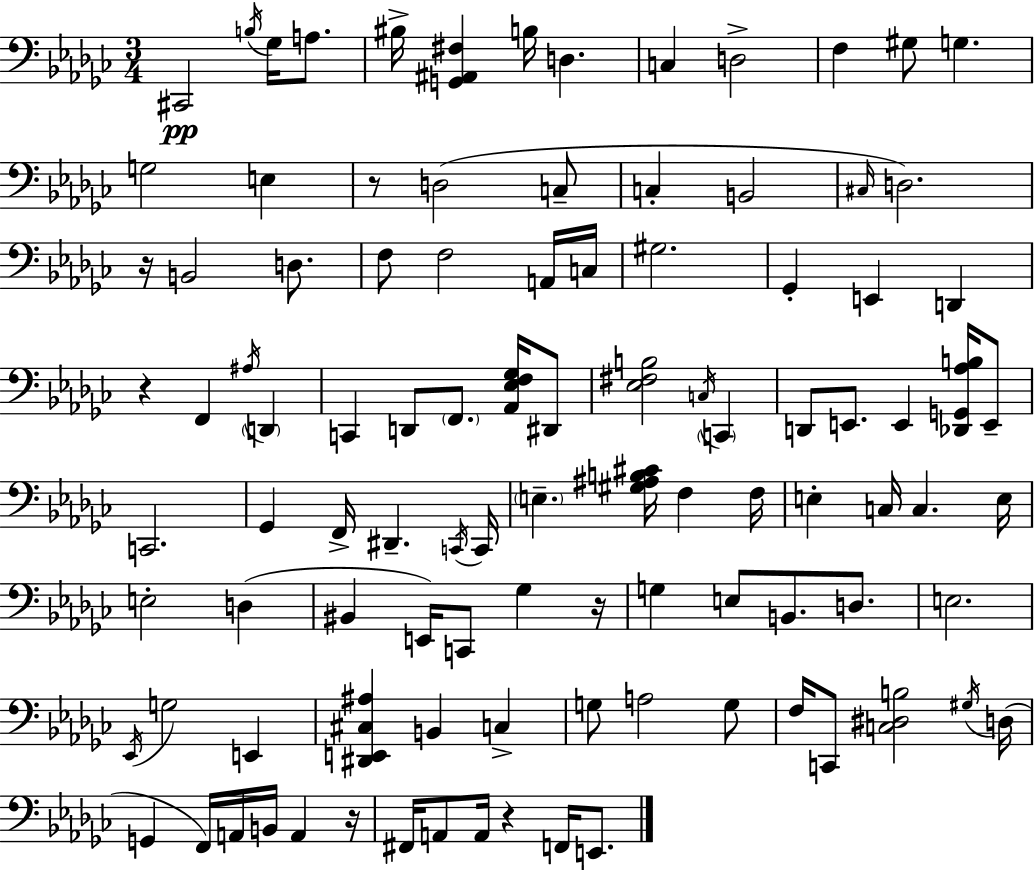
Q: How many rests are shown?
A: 6